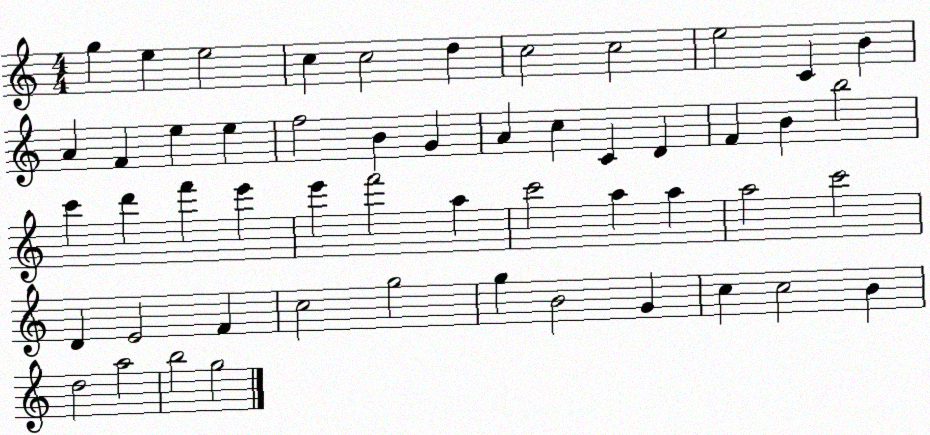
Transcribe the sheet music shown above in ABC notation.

X:1
T:
M:4/4
L:1/8
K:C
g2 e2 e4 | c2 c4 d2 | c4 c4 | e4 C2 B2 |
A2 F2 e2 e2 | f4 B2 G2 | A2 c2 C2 D2 | F2 B2 b4 |
c'2 d'2 f'2 e'2 | e'2 f'4 a2 | c'4 a2 a2 | a4 c'4 |
D2 E4 F2 | c4 g4 | g2 B4 G2 | c2 c4 B2 |
d4 a4 | b4 g4 |]